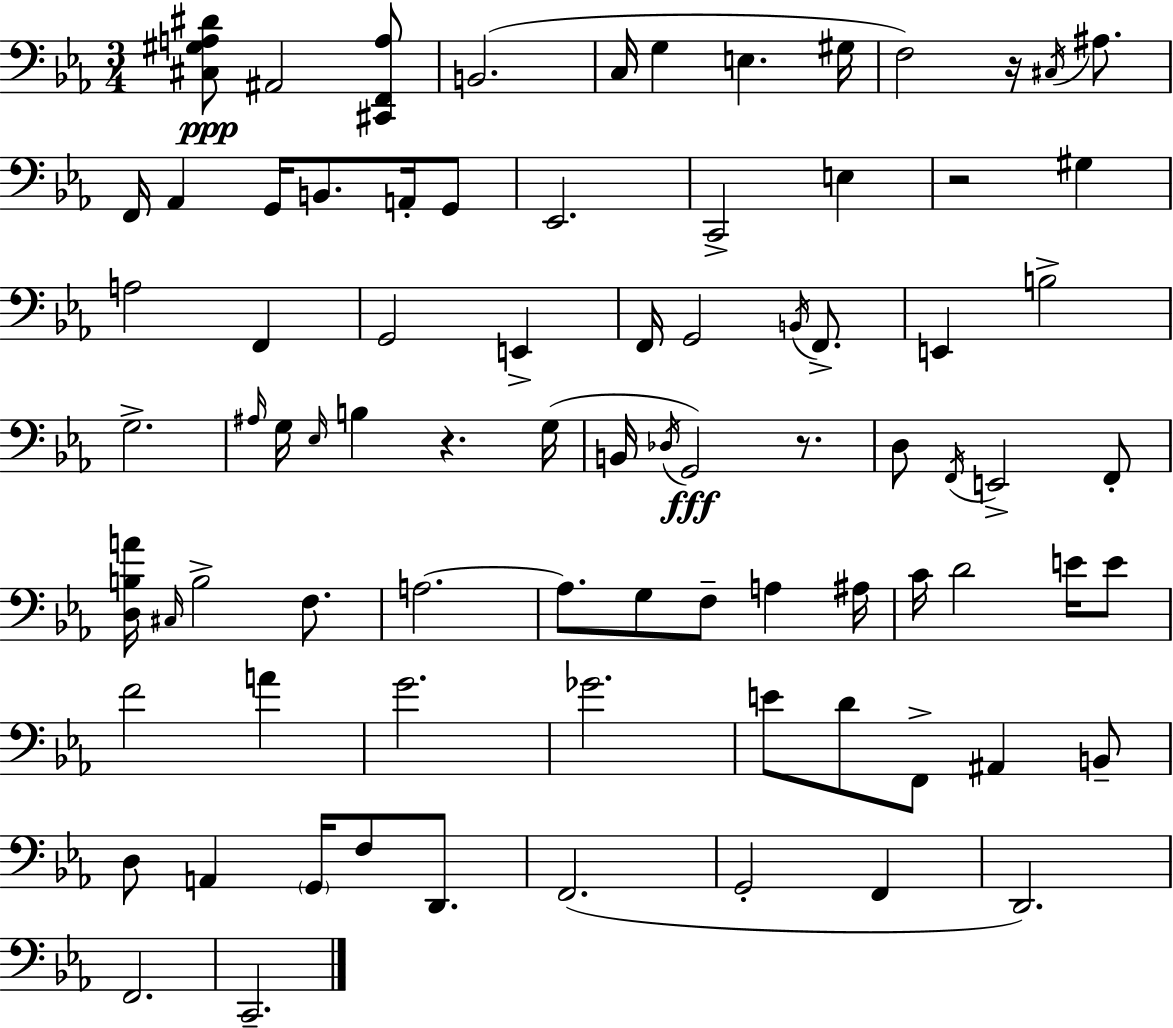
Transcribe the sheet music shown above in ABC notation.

X:1
T:
M:3/4
L:1/8
K:Cm clef=bass
!ppp![^C,^G,=A,^D] ^A,,4 [^C,,F,,=A,] | (=B,,6 | C,/2 G,2 =E,3 ^G,/2 | F,4) z/2 {/^C,/2} ^A,3/2 |
F,,/2 A,,2 G,,/2 =B,,3/2 .=A,,/2 G,, | E,,6 | !accent!C,,4 =E,2 | z4 ^G,2 |
=A,4 F,,2 | G,,4 !accent!=E,,2 | F,,/2 G,,4 {/=B,,/2} !accent!F,,3/2 | =E,,2 !accent!=B,4 |
!accent!G,6 | {^A,/2} G,/2 {E,/2} =B,2 z3 (G,/2 | =B,,/2 {/_D,/2} !fff!G,,4) z3/2 | D, {/F,,/2} !accent!=E,,4 .F,, |
[D,=B,=A]/2 {^C,/2} !accent!=B,4 F,3/2 | =A,6- | =A,3/2 G, !tenuto!F, =A,2 ^A,/2 | C/2 D4 =E/2 =E |
F4 =A2 | G6 | _G6 | =E D !accent!F,, ^A,,2 !tenuto!=B,, |
D, =A,,2 G,,/2 F, D,,3/2 | (F,,6 | .G,,4 F,,2 | D,,6) |
F,,6 | !tenuto!C,,6 |]